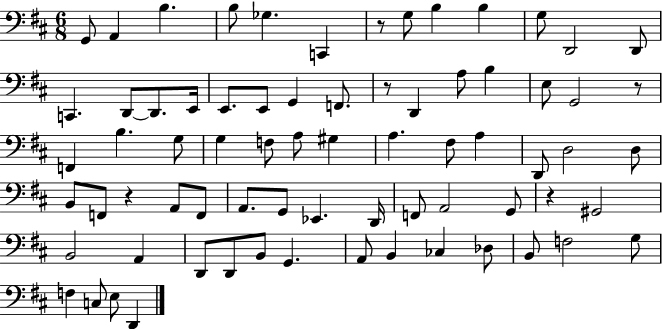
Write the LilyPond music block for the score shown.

{
  \clef bass
  \numericTimeSignature
  \time 6/8
  \key d \major
  g,8 a,4 b4. | b8 ges4. c,4 | r8 g8 b4 b4 | g8 d,2 d,8 | \break c,4. d,8~ d,8. e,16 | e,8. e,8 g,4 f,8. | r8 d,4 a8 b4 | e8 g,2 r8 | \break f,4 b4. g8 | g4 f8 a8 gis4 | a4. fis8 a4 | d,8 d2 d8 | \break b,8 f,8 r4 a,8 f,8 | a,8. g,8 ees,4. d,16 | f,8 a,2 g,8 | r4 gis,2 | \break b,2 a,4 | d,8 d,8 b,8 g,4. | a,8 b,4 ces4 des8 | b,8 f2 g8 | \break f4 c8 e8 d,4 | \bar "|."
}